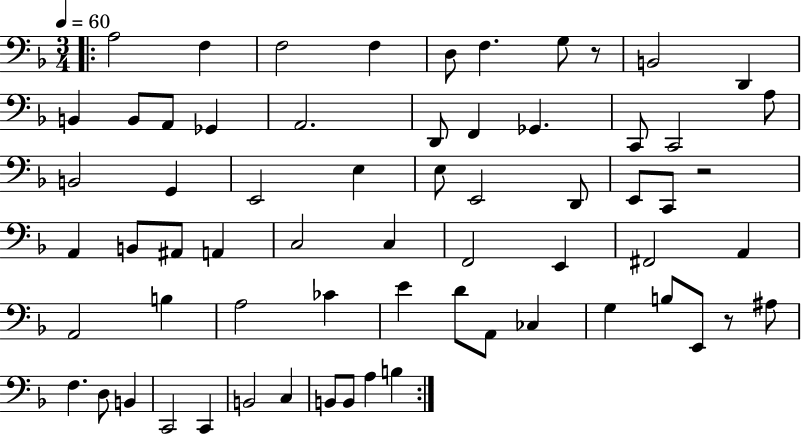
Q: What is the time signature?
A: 3/4